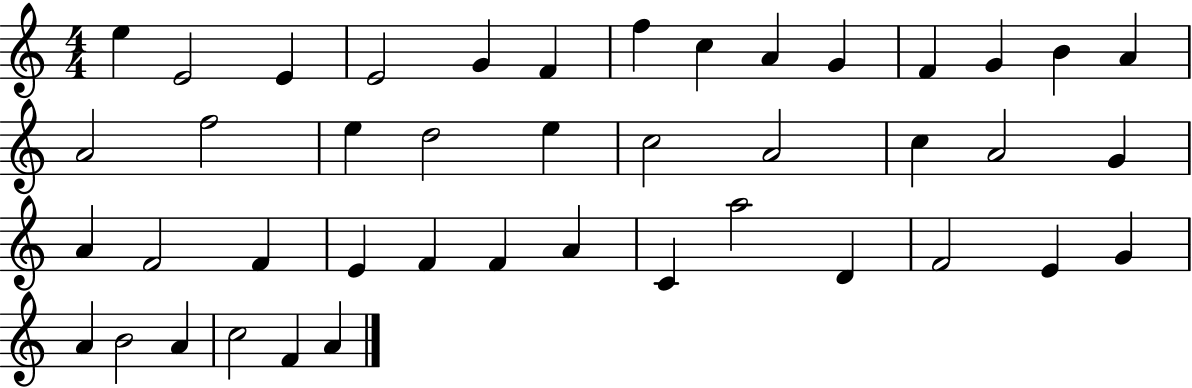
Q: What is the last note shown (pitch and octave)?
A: A4